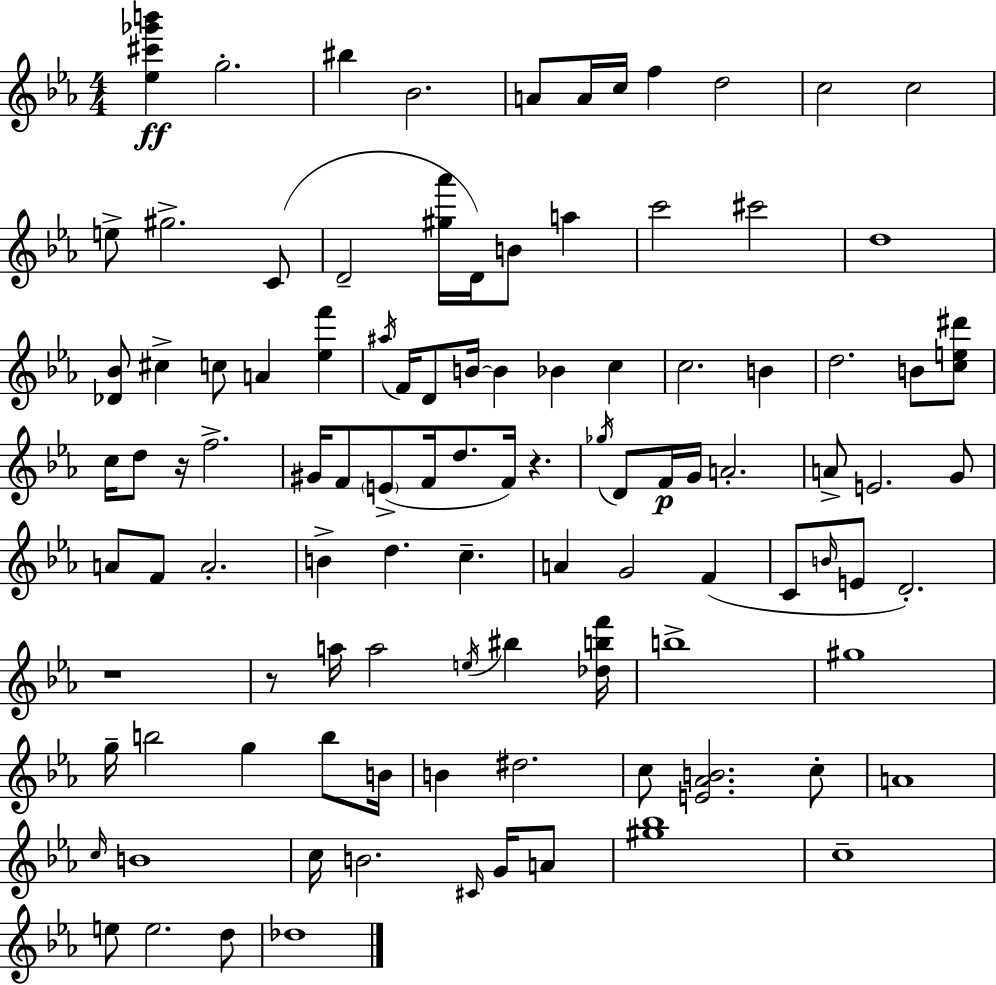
X:1
T:
M:4/4
L:1/8
K:Cm
!ff![e^c'_g'=b']2 .=g6 | ^b2 _B6 | =A =A/2 c/2 f2 d4 | c4 c4 |
!accent!=e !accent!^g6 (C | !tenuto!D4 [^ga']/2 D/2) =B =a2 | c'4 ^c'4 | d8 |
[_DB] !accent!^c2 =c =A2 [ef']2 | {/^a/2} F/2 D =B/2- =B2 _B2 c2 | c6 =B2 | d6 =B [c=e^d'] |
c/2 d z/2 !accent!f6 | ^G/2 F (!accent!=E F/2 d3/2 F/2) z3 | {/_g/2} D !p!F/2 =G/2 .=A6 | !accent!=A =E6 G |
=A F .=A6 | !accent!=B2 d3 !tenuto!c3 | =A2 G4 (F2 | C {=B/2} =E .D6) |
z8 | z =a/2 =a4 {/=e/2} ^b2 [_d=bf']/2 | !accent!=b8 | ^g8 |
!tenuto!g/2 =b4 g2 =b =B/2 | =B2 ^d6 | c [=EA=B]6 .c | =A8 |
{c/2} =B8 | c/2 =B6 {^C/2} G/2 =A | [^gb]8 | !tenuto!c8 |
=e =e6 d | _d8 |]